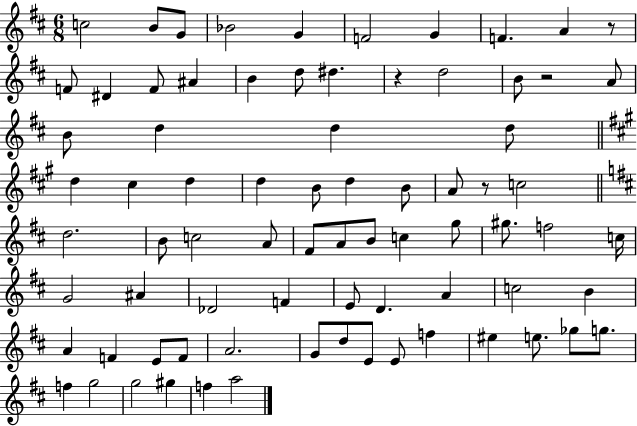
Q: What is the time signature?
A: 6/8